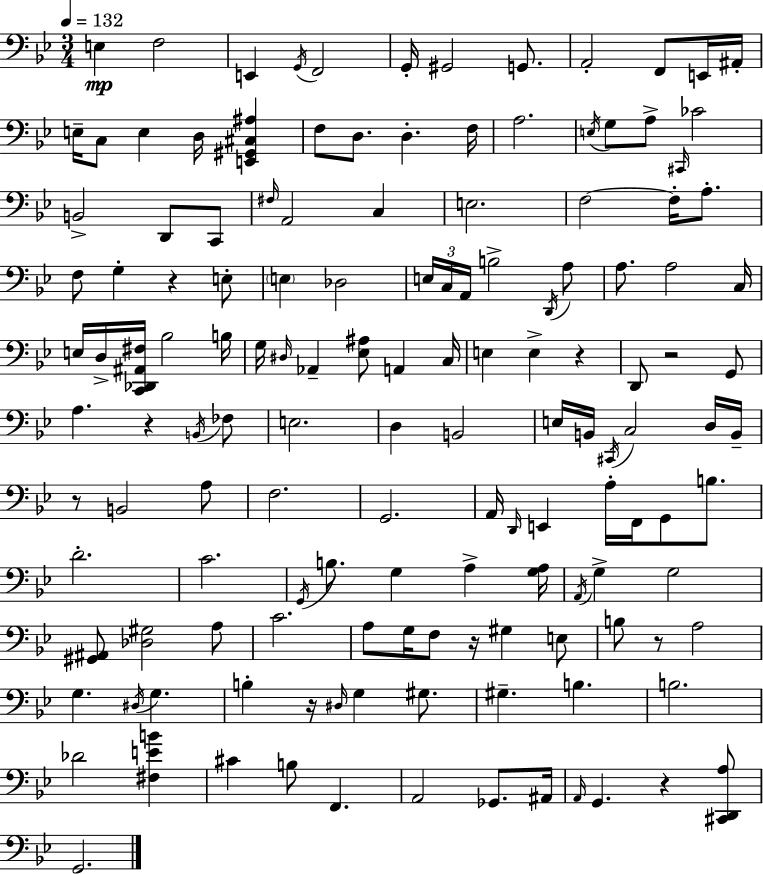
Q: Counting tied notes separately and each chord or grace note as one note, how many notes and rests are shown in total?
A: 141